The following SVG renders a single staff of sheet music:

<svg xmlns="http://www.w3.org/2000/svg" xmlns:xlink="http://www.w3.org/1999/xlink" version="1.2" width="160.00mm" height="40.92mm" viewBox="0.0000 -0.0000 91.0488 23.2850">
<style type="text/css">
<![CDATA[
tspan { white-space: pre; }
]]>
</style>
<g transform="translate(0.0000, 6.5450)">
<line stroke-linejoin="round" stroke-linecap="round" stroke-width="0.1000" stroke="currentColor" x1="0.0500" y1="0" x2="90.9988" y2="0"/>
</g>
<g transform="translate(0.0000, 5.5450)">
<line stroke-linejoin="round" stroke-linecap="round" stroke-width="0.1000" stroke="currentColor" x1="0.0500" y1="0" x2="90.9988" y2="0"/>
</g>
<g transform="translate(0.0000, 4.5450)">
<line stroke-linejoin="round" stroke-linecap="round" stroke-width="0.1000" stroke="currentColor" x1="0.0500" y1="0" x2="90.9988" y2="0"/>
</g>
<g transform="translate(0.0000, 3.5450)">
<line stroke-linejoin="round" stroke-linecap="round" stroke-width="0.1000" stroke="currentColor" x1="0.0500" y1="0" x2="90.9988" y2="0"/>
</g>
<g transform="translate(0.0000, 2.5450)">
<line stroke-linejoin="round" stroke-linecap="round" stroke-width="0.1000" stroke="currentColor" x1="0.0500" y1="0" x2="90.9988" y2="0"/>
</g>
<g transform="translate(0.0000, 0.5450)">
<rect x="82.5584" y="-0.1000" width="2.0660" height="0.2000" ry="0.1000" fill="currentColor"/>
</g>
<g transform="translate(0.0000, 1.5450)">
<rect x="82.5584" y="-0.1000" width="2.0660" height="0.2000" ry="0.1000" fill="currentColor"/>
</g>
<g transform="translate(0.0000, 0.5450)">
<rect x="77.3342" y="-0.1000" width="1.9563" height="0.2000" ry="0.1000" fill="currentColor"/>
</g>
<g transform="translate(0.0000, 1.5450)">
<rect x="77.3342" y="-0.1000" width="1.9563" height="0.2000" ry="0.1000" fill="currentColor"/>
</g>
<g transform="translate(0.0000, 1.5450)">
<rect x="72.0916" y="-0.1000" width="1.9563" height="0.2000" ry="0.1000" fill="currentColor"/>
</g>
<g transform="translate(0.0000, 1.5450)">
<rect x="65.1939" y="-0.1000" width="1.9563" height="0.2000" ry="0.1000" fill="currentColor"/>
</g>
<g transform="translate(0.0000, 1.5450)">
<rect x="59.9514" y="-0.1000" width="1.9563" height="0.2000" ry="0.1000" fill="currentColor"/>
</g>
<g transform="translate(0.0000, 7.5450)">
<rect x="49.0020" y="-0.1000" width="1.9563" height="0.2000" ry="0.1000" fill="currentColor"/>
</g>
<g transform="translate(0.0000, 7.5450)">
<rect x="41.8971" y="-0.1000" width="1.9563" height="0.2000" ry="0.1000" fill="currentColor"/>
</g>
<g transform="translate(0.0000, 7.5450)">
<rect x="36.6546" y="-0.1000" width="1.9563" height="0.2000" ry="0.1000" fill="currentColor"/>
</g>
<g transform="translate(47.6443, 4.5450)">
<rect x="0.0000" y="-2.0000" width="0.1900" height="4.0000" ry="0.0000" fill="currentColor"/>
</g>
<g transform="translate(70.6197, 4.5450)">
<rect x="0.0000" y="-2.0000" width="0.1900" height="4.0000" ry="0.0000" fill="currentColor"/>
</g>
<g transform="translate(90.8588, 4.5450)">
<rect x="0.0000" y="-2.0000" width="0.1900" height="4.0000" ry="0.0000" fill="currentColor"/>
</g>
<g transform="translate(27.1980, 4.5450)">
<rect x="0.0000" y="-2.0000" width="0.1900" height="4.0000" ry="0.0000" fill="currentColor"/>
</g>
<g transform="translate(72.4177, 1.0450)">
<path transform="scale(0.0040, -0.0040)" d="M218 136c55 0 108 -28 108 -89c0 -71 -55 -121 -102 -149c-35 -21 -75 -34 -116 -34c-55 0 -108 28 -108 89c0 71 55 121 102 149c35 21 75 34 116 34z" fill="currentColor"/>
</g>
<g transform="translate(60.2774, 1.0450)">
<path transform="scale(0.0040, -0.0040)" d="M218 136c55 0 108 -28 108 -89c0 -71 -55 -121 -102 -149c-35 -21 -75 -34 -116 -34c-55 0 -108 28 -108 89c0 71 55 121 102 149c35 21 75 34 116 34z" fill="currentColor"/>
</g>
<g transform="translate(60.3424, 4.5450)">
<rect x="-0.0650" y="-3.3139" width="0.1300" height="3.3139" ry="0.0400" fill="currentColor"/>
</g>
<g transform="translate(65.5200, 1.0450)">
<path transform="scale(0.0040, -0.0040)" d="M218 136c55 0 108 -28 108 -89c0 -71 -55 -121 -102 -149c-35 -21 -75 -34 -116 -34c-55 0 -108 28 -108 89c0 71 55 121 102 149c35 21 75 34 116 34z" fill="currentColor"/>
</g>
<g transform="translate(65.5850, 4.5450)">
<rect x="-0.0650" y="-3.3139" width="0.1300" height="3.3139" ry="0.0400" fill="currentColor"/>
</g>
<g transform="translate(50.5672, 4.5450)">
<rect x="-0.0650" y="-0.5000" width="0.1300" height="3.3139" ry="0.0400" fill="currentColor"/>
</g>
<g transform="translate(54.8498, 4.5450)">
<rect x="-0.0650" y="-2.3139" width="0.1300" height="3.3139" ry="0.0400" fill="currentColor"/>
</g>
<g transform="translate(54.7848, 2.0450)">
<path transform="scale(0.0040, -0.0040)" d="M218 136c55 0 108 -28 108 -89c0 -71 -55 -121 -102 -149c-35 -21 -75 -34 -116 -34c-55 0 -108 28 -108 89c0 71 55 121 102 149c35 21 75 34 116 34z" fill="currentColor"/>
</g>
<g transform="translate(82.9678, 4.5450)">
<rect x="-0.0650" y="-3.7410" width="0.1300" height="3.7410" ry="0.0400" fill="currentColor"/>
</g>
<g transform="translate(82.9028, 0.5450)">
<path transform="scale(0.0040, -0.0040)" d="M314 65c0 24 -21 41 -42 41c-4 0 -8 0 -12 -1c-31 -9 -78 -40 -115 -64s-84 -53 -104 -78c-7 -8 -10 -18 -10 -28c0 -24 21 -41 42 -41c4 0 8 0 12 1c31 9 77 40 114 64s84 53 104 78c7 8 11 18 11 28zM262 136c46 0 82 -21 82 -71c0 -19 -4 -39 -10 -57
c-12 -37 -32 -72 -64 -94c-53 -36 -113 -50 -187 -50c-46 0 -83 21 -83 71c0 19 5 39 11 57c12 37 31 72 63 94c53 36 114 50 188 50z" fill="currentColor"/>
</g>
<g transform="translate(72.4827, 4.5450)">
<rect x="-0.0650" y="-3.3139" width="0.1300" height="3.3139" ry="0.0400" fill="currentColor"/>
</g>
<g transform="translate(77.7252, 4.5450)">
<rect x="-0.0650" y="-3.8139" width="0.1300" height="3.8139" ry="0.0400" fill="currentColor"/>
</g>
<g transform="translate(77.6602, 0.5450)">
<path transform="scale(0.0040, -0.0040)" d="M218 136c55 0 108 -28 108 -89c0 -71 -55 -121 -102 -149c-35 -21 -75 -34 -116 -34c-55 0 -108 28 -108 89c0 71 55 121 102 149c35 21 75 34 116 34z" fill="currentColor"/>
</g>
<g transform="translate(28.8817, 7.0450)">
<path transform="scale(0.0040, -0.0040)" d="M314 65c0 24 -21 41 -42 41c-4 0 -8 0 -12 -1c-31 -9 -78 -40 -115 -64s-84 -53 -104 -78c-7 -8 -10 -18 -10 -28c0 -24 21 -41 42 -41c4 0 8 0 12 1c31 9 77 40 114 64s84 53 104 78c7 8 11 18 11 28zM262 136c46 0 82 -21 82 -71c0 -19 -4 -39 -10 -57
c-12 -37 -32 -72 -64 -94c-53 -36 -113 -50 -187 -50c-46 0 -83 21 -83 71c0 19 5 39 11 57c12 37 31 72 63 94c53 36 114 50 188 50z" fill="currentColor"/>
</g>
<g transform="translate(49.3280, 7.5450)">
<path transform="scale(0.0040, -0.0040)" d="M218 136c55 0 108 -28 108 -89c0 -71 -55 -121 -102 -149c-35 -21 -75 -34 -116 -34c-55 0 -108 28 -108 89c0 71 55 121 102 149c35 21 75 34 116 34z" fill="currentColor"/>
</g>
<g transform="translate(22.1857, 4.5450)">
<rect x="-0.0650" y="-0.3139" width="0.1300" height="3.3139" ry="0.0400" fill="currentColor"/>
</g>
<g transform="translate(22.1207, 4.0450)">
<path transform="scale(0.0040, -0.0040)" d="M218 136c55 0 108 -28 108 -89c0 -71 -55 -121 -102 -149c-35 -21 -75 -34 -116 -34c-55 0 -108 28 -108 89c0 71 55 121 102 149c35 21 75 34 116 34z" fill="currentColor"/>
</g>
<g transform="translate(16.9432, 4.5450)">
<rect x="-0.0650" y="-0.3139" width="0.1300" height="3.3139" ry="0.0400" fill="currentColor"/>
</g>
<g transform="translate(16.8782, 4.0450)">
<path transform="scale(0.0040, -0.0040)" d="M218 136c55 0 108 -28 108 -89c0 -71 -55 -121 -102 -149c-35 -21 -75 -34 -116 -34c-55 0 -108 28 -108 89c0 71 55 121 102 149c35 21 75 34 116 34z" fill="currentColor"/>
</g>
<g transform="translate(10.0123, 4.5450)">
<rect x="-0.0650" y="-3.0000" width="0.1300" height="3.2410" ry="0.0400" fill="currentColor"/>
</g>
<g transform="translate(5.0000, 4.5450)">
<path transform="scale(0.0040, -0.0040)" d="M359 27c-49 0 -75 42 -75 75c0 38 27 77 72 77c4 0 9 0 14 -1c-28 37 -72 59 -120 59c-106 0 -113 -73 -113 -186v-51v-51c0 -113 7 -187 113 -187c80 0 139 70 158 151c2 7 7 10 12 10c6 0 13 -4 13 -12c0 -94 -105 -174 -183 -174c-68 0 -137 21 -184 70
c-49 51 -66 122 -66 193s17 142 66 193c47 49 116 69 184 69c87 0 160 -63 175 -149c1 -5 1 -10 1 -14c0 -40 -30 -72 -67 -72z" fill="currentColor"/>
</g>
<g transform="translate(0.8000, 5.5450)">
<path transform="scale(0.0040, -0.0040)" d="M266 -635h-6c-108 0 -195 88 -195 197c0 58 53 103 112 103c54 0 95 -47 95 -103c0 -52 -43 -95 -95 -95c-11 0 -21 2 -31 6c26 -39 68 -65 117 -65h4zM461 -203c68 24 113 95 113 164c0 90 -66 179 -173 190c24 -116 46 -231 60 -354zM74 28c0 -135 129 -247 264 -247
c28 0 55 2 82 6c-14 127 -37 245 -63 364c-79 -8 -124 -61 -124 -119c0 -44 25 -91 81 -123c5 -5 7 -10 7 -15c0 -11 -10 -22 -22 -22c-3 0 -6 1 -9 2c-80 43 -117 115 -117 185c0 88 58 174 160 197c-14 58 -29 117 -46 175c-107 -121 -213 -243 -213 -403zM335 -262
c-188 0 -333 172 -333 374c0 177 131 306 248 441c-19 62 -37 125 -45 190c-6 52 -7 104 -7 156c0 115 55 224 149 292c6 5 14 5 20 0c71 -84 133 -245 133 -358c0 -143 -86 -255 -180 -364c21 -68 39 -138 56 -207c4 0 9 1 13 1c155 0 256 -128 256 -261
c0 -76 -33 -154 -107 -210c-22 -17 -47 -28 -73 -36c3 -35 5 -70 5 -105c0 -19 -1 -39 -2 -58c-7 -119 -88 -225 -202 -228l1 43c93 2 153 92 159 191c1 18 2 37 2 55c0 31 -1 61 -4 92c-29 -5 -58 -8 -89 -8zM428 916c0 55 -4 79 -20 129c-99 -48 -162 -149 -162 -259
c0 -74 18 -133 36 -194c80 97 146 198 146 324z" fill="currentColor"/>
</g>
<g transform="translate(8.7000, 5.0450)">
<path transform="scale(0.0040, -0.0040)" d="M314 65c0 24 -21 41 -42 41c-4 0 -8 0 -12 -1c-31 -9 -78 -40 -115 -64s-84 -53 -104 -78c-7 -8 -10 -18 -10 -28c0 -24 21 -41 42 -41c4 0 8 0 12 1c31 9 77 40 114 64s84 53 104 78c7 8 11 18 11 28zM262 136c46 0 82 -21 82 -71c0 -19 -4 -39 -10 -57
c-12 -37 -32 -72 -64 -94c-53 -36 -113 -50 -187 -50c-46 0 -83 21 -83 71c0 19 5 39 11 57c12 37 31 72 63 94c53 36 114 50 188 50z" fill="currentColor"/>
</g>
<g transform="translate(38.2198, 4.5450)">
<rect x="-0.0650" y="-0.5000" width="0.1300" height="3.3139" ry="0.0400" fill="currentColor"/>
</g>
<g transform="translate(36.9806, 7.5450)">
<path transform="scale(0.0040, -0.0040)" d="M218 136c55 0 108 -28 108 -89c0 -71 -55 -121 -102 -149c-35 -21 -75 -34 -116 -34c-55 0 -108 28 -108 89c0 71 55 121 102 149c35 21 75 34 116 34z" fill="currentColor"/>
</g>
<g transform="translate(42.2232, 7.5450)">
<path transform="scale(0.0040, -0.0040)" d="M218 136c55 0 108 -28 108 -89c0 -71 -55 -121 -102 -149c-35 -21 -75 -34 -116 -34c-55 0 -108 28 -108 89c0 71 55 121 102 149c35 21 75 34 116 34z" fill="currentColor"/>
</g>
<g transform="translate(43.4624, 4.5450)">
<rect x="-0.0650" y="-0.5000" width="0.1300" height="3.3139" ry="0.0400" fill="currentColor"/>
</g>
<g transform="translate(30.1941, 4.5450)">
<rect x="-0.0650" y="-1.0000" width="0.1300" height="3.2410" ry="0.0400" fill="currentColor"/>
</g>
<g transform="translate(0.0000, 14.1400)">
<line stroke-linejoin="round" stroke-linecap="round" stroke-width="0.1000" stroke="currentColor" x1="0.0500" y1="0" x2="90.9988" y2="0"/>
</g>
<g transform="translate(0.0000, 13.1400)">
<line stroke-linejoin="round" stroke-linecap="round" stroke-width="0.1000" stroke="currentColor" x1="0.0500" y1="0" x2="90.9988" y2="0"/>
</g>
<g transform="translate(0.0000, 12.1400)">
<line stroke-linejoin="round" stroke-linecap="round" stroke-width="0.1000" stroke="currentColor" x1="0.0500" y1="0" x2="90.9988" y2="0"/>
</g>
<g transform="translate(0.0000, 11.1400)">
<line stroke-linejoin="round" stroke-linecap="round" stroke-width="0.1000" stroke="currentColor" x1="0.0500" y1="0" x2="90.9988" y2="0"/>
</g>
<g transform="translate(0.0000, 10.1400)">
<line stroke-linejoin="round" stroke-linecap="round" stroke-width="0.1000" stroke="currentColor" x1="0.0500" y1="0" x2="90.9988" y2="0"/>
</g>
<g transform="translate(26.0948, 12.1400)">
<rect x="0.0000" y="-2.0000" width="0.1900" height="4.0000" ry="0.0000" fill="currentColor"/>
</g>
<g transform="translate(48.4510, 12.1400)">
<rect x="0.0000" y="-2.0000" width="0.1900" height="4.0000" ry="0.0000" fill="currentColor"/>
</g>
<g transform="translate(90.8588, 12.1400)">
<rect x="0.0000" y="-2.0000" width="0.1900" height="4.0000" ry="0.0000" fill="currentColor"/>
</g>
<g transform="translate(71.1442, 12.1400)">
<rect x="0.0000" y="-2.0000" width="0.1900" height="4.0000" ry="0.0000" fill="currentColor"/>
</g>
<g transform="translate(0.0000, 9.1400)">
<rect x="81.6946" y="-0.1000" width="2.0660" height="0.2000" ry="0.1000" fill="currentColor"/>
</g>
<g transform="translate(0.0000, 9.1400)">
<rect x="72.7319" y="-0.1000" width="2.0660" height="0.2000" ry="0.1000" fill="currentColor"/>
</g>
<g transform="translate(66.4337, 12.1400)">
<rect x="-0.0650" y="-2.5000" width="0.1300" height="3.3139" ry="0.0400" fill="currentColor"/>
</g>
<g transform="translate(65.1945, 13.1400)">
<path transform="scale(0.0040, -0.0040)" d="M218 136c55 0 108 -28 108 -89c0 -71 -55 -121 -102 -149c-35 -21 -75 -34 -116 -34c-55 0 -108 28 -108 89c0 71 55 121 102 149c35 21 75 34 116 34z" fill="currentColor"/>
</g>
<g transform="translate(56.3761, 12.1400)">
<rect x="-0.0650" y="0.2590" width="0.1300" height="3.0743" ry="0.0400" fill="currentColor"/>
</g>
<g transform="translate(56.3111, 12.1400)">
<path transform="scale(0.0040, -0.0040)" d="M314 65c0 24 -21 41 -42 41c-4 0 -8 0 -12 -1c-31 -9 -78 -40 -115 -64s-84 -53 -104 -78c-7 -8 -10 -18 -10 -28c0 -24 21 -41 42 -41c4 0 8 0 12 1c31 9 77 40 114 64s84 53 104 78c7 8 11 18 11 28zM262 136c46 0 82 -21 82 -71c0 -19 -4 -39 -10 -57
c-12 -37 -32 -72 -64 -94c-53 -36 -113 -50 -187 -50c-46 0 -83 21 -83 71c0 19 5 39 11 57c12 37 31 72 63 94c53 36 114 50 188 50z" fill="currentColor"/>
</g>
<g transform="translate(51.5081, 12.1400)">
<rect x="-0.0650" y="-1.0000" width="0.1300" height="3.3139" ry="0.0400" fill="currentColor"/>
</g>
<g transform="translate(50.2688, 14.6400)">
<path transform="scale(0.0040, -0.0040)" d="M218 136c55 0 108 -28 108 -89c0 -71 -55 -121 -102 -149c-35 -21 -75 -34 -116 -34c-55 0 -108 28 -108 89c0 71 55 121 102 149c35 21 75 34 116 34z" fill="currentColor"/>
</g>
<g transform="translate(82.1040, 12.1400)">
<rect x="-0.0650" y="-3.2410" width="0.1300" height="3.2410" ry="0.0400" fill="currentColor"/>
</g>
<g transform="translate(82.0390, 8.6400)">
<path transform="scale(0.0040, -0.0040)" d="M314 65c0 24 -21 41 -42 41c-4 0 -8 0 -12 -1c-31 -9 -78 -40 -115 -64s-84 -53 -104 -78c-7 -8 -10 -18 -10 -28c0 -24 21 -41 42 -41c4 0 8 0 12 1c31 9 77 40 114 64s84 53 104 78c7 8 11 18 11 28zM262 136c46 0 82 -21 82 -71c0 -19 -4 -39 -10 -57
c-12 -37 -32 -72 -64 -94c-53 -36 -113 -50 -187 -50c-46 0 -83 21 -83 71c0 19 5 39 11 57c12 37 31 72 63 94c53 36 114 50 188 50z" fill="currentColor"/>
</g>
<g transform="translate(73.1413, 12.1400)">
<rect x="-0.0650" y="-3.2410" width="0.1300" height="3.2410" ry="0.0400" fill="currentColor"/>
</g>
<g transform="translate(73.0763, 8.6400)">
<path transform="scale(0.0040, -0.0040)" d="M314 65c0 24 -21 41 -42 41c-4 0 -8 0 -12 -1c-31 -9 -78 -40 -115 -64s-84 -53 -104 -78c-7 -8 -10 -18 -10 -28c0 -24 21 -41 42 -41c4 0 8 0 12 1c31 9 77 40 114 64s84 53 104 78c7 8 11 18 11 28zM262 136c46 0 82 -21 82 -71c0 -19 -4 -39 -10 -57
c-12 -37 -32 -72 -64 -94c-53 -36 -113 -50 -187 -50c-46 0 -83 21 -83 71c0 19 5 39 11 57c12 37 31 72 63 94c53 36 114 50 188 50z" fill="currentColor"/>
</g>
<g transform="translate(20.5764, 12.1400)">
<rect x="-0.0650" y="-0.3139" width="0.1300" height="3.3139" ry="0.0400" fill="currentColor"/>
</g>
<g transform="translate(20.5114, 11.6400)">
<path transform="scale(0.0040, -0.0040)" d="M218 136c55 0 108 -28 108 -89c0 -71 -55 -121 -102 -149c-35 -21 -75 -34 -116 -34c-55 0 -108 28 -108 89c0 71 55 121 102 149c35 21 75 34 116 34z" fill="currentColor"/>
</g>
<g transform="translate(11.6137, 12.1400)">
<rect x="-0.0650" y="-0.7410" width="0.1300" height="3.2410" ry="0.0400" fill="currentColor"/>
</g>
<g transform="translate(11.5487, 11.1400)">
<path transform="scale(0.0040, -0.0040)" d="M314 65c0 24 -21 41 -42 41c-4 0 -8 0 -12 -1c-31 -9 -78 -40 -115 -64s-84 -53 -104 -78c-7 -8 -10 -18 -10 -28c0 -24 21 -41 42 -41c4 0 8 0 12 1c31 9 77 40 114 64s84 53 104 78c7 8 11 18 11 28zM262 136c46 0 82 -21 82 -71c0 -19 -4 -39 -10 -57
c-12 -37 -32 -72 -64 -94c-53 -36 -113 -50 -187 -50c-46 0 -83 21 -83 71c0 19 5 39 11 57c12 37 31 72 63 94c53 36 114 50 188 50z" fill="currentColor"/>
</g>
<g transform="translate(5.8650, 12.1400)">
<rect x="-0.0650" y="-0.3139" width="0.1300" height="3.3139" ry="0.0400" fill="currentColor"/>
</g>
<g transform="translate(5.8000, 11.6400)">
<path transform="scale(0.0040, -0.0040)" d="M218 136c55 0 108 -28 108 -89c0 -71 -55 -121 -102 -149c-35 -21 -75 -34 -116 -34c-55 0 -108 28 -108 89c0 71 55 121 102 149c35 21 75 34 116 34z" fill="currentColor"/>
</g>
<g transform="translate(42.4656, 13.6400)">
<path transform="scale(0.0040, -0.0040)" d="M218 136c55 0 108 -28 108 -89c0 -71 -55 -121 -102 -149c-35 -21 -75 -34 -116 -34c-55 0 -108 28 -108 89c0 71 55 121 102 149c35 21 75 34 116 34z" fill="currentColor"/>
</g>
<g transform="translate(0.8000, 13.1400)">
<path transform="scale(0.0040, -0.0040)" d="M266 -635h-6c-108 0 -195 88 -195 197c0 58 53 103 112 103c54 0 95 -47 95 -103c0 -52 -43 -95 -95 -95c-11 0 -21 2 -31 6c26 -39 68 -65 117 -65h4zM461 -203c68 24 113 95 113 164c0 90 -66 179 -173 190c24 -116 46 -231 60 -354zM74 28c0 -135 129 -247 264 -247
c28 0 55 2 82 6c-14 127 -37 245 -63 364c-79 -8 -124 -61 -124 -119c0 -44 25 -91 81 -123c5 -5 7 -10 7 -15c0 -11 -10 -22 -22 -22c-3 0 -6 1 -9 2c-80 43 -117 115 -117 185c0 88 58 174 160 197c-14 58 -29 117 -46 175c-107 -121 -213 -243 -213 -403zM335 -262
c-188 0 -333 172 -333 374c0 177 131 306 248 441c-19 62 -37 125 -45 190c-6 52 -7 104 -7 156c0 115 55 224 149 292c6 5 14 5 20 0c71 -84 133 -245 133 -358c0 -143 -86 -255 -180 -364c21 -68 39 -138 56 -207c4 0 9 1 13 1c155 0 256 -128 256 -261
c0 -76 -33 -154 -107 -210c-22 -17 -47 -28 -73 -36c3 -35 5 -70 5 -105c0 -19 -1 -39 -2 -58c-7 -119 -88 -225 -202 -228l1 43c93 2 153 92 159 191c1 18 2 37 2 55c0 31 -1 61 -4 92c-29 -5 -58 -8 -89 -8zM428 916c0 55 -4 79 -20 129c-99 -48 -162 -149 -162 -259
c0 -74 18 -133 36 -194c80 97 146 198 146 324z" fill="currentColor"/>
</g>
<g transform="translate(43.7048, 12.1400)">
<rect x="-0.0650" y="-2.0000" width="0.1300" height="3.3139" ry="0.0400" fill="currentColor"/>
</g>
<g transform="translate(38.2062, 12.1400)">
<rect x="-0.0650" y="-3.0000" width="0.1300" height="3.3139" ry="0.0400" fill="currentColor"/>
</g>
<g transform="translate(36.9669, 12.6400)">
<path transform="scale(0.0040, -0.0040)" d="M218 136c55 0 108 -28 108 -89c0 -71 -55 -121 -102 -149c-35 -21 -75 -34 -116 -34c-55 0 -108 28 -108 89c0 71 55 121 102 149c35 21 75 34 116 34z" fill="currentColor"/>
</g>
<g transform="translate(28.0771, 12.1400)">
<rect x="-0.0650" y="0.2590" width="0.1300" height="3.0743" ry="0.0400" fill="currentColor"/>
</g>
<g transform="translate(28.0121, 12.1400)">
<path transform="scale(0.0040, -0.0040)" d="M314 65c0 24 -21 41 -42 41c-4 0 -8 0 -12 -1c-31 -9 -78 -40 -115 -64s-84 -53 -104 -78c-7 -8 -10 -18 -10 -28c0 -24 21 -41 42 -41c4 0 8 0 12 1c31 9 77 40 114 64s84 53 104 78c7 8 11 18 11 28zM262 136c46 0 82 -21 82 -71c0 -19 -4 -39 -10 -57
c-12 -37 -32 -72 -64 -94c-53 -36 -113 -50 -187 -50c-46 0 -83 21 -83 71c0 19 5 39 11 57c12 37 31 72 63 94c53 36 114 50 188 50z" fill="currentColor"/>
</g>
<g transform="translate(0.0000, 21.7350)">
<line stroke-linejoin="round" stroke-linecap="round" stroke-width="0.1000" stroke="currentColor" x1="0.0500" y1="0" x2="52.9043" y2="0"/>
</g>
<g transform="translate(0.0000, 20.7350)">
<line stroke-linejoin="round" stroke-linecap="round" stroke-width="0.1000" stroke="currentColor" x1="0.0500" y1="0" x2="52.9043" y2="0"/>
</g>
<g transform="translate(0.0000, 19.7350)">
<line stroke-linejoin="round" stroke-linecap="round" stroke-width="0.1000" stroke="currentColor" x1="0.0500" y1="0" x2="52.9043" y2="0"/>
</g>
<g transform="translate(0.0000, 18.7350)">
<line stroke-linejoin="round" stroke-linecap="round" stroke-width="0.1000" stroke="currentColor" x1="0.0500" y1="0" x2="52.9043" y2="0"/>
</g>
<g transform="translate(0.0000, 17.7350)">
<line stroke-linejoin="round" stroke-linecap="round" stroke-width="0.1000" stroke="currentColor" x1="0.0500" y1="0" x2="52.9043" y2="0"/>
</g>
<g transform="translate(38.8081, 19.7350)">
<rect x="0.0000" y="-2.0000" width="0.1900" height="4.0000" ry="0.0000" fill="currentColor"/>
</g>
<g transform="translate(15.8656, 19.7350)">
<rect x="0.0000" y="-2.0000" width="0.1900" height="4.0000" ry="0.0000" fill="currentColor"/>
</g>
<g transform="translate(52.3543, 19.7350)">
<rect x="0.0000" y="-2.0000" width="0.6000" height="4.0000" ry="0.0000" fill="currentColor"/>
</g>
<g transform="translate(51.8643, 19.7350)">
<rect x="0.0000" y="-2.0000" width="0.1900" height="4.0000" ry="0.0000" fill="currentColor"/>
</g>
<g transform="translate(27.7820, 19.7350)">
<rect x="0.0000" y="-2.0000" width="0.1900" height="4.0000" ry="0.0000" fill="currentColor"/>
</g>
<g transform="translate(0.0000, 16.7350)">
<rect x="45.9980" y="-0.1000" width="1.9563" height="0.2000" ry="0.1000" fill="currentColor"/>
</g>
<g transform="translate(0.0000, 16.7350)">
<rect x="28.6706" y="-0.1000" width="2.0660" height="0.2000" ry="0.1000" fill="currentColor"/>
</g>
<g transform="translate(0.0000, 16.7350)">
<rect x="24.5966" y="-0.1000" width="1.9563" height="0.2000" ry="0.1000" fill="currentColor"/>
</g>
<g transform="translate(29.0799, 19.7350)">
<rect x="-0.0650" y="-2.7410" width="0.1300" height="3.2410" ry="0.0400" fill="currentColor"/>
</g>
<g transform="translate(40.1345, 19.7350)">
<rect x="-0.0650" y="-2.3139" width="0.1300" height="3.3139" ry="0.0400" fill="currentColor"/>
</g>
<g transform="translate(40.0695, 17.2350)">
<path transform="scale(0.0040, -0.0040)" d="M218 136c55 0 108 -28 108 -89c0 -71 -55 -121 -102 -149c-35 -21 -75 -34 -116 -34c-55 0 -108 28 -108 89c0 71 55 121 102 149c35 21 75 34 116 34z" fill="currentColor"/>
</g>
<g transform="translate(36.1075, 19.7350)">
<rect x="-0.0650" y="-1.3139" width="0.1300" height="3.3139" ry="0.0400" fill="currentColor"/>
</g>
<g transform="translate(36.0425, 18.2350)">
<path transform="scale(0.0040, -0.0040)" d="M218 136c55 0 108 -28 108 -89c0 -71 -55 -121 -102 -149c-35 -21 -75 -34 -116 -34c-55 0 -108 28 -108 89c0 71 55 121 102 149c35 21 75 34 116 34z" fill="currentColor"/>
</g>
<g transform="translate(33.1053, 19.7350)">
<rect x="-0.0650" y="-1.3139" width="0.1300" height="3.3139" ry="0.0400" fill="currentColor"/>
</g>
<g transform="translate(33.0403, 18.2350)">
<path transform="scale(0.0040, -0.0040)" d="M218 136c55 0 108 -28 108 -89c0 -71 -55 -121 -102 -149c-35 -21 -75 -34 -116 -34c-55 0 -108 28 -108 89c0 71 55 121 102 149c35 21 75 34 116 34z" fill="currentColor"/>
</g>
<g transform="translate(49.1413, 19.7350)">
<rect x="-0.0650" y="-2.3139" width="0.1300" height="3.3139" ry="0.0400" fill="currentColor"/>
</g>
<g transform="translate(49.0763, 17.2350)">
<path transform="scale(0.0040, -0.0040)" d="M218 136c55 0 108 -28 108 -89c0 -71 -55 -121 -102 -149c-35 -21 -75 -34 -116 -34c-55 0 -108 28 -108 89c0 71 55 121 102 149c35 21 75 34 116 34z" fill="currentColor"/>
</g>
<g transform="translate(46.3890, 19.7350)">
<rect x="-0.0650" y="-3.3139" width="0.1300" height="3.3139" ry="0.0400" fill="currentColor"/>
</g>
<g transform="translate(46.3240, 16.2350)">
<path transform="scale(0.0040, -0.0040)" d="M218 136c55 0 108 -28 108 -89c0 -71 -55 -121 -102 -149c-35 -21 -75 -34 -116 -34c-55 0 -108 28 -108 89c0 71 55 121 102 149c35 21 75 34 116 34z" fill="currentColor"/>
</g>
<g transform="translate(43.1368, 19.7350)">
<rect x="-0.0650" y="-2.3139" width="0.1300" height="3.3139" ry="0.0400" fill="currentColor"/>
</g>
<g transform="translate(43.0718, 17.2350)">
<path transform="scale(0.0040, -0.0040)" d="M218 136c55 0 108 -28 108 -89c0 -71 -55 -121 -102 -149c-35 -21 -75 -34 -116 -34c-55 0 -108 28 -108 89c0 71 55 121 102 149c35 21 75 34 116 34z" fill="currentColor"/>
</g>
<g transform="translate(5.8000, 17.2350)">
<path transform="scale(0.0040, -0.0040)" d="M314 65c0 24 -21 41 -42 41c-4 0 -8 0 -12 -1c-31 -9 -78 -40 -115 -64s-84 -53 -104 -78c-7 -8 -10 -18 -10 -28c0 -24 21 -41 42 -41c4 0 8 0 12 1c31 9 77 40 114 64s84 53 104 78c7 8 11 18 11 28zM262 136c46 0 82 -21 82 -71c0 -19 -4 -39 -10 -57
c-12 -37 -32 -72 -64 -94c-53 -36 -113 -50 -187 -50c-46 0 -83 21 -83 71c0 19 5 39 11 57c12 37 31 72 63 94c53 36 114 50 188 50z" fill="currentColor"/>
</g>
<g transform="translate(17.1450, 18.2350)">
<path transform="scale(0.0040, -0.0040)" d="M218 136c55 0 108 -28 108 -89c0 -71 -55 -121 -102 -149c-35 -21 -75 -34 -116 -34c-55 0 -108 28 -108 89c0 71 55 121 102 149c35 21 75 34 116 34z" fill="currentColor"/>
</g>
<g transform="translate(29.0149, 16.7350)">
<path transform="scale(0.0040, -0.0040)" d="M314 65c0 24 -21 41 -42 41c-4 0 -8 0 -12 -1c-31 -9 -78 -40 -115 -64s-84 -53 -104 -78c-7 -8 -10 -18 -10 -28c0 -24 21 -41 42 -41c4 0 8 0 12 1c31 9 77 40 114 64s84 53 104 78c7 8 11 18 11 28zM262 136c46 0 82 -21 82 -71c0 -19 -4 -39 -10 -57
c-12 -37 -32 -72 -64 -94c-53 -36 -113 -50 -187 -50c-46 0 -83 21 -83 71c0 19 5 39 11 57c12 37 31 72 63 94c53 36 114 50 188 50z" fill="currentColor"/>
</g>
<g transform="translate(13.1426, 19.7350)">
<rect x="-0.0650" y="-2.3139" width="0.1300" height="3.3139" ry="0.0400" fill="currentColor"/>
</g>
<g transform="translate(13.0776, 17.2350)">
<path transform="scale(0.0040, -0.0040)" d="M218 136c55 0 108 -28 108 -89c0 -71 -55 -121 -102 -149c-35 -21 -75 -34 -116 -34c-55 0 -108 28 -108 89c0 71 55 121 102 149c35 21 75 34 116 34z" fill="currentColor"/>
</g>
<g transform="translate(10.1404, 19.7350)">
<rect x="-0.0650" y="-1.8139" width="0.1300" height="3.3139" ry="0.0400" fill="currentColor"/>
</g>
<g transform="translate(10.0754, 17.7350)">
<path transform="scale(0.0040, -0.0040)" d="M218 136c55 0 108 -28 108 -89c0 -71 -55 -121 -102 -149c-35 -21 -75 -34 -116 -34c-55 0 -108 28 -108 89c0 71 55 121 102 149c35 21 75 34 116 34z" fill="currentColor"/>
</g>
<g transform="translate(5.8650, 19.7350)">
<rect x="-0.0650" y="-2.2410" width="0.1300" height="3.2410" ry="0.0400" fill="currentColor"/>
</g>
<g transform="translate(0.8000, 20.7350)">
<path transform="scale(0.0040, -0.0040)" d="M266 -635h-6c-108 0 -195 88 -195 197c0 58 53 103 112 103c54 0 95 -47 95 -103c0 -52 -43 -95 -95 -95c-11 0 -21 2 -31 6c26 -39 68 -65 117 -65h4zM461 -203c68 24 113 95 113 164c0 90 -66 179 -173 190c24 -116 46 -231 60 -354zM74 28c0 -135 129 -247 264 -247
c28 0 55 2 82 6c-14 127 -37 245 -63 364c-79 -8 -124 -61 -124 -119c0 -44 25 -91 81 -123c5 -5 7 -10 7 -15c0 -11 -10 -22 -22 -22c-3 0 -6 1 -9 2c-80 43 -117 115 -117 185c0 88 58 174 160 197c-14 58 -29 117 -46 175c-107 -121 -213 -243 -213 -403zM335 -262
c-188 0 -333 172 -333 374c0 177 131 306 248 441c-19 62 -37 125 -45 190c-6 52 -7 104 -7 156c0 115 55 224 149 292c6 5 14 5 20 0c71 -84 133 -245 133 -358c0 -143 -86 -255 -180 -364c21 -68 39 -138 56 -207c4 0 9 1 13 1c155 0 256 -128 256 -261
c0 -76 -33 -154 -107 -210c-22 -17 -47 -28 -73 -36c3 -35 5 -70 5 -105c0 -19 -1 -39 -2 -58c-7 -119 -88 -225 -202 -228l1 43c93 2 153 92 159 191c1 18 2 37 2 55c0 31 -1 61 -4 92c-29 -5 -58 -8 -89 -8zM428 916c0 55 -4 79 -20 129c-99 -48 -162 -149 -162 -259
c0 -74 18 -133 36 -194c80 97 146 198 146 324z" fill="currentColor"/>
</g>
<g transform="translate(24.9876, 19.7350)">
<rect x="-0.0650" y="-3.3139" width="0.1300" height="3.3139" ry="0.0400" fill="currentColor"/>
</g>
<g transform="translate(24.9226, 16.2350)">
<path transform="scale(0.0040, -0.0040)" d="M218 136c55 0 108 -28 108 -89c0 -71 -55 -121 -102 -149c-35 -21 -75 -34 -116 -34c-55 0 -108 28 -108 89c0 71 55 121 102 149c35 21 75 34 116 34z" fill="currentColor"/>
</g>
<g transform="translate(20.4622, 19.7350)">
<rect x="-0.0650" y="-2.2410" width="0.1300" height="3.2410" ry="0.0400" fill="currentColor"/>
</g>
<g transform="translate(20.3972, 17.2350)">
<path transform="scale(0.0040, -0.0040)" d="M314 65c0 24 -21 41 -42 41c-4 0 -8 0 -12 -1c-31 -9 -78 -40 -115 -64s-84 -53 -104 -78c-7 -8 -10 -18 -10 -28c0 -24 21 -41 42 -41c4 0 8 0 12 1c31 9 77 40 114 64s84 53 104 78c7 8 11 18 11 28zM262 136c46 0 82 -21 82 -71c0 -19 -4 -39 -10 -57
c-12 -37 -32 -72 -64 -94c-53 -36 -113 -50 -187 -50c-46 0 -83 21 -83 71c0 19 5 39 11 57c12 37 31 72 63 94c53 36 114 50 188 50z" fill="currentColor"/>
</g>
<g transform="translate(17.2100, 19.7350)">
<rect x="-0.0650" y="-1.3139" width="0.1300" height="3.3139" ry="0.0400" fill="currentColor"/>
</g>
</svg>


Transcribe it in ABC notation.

X:1
T:
M:C
L:1/8
K:C
A4 c2 c2 | D4 C2 C2 | C2 g2 b2 b2 | b2 c'2 c'4 |
c2 d4 c2 | B4 A2 F2 | D2 B4 G2 | b4 b4 |
g4 f2 g2 | e2 g4 b2 | a4 e2 e2 | g2 g2 b2 g2 |]